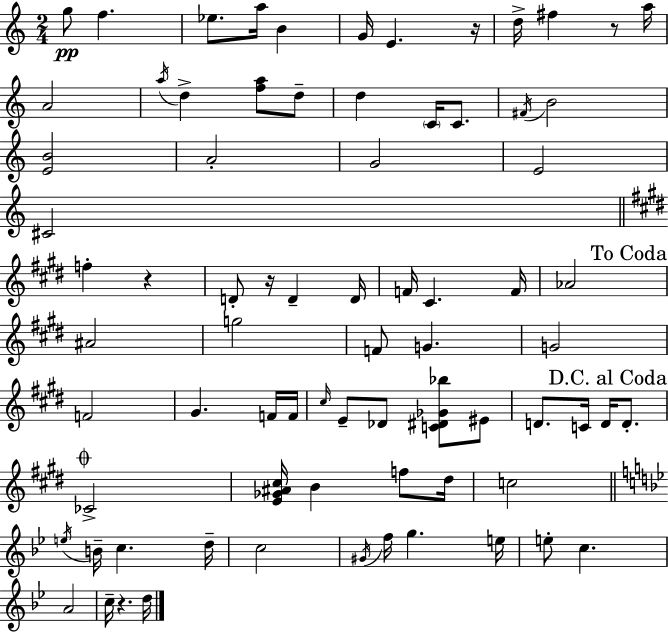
G5/e F5/q. Eb5/e. A5/s B4/q G4/s E4/q. R/s D5/s F#5/q R/e A5/s A4/h {A5/s} D5/q [F5,A5]/e D5/e D5/q C4/s C4/e. {F#4/s} B4/h [E4,B4]/h A4/h G4/h E4/h C#4/h F5/q R/q D4/e R/s D4/q D4/s F4/s C#4/q. F4/s Ab4/h A#4/h G5/h F4/e G4/q. G4/h F4/h G#4/q. F4/s F4/s {C#5/s} E4/e Db4/e [C4,D#4,Gb4,Bb5]/e E#4/e D4/e. C4/s D4/s D4/e. Cb4/h [E4,Gb4,A#4,C#5]/s B4/q F5/e D#5/s C5/h {E5/s} B4/s C5/q. D5/s C5/h {G#4/s} F5/s G5/q. E5/s E5/e C5/q. A4/h C5/s R/q. D5/s